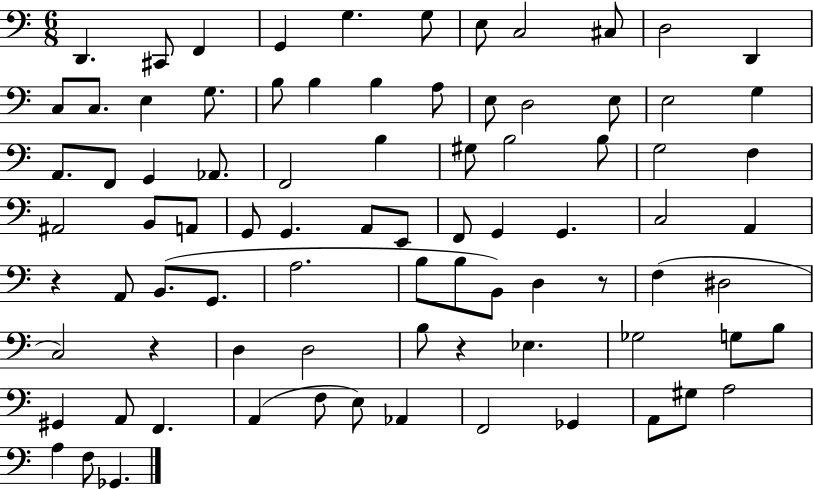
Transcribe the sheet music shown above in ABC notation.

X:1
T:
M:6/8
L:1/8
K:C clef=bass
D,,3 ^C,, F,,2 | G,,2 G,3 G, | E, C,4 ^C, | D,4 D,,2 |
C, C,3/2 E,2 G,3/2 | B, B,2 B,2 A, | E, D,4 E, | E,4 G,2 |
A,,3/2 F,, G,,2 _A,,3/2 | F,,4 B,2 | ^G, B,4 B, | G,4 F,2 |
^A,,4 B,, =A,, | G,, G,,3 A,, E,, | F,, G,,2 G,,3 | C,4 A,,2 |
z2 A,, (B,,3/2 G,,3/2 | A,6 | B, B, B,,) D,2 z | (F,2 ^D,4 |
C,4) z2 | D,2 D,4 | B, z2 _E,3 | _G,4 =G, B, |
^G,,2 A,, F,,3 | (A,,2 F, E,) _A,,2 | F,,4 _G,,2 | A,, ^G, A,4 |
A,2 F, _G,,3 |]